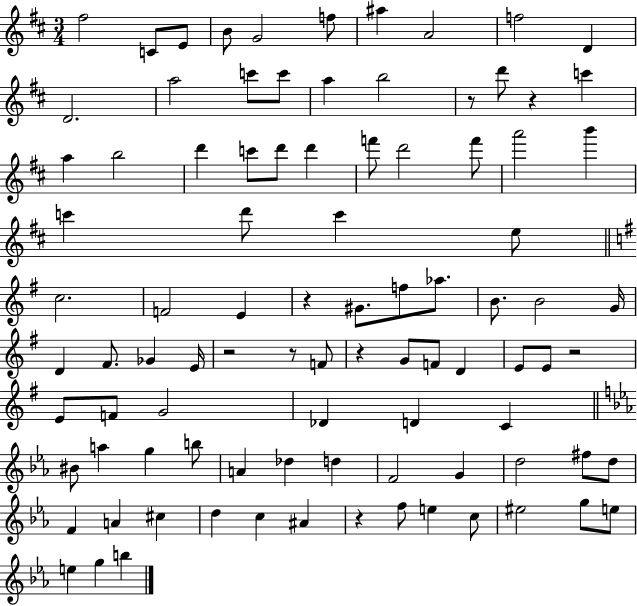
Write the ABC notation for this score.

X:1
T:
M:3/4
L:1/8
K:D
f4 =C E | B G4 =f | ^a2 =A4 | =f4 D2 |
D6 | a4 =c' =c' | a2 b4 | z d' z2 =c'2 |
a2 b4 | d'2 =c' d' d'2 | =f' d'4 =f' | a'4 b'2 |
=c'2 d' =c'2 e ||
K:G
c6 | =F4 E2 | z2 ^G3/2 =f _a3/2 | B3/2 B4 G/2 |
D2 F3/2 _G2 E/2 | z4 z =F | z2 G =F D2 | E E z4 |
E =F G4 | _D2 =D2 C2 ||
K:Cm
^B =a2 g2 =b | =A2 _d2 =d2 | F4 G2 | d4 ^f d |
F2 =A2 ^c2 | d2 c2 ^A2 | z2 f =e2 c | ^e4 g =e |
=e2 g2 =b2 |]